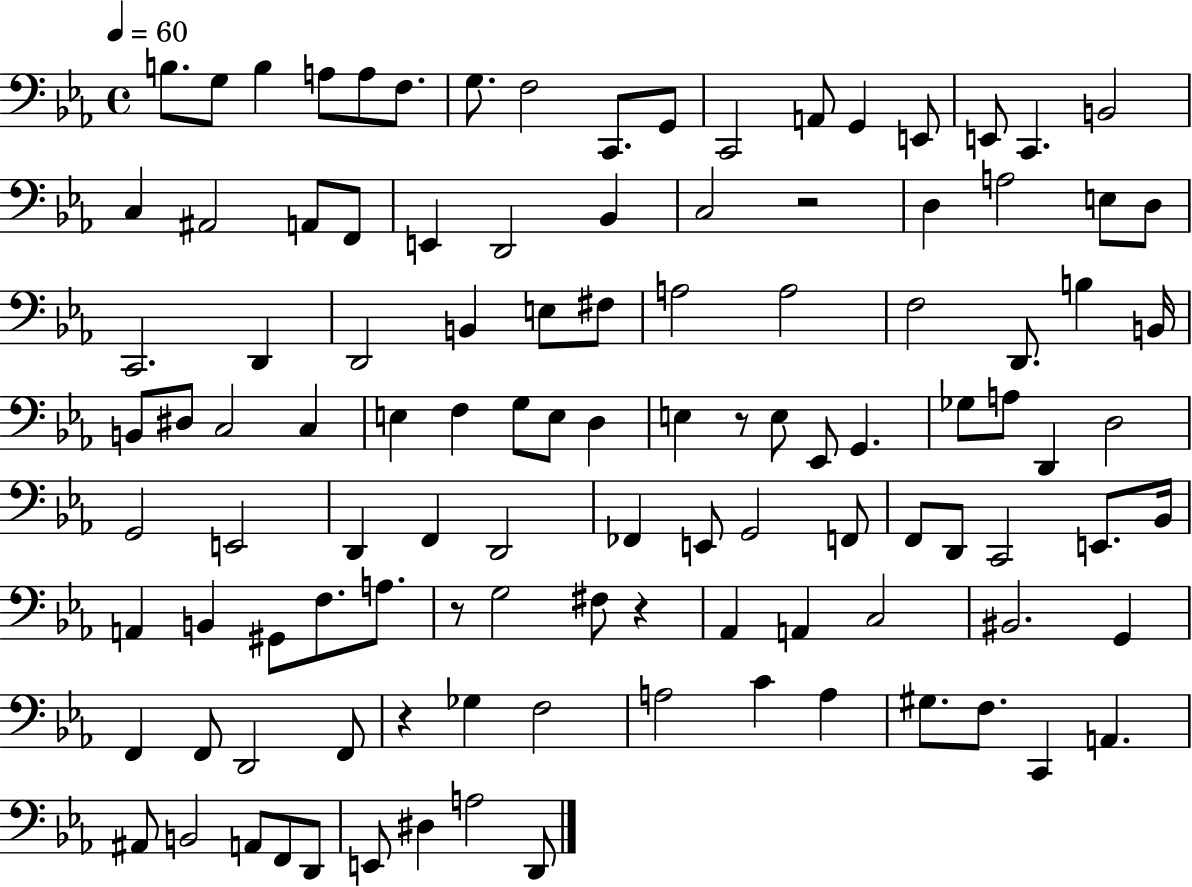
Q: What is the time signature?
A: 4/4